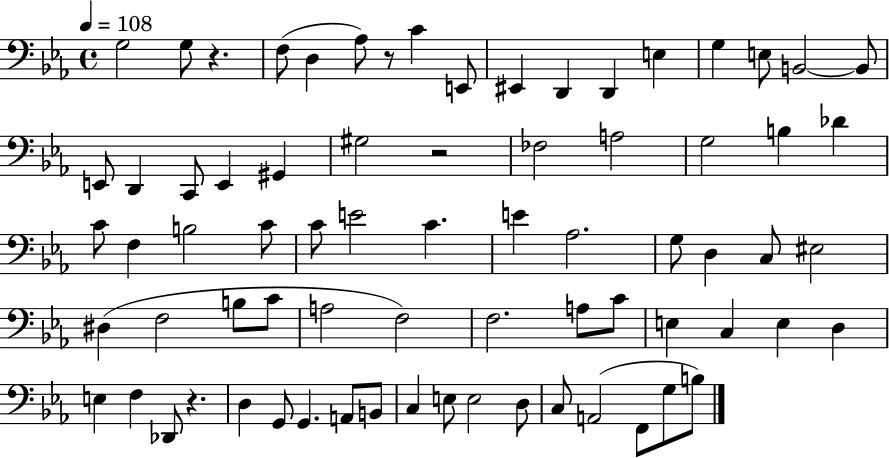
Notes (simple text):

G3/h G3/e R/q. F3/e D3/q Ab3/e R/e C4/q E2/e E#2/q D2/q D2/q E3/q G3/q E3/e B2/h B2/e E2/e D2/q C2/e E2/q G#2/q G#3/h R/h Fb3/h A3/h G3/h B3/q Db4/q C4/e F3/q B3/h C4/e C4/e E4/h C4/q. E4/q Ab3/h. G3/e D3/q C3/e E#3/h D#3/q F3/h B3/e C4/e A3/h F3/h F3/h. A3/e C4/e E3/q C3/q E3/q D3/q E3/q F3/q Db2/e R/q. D3/q G2/e G2/q. A2/e B2/e C3/q E3/e E3/h D3/e C3/e A2/h F2/e G3/e B3/e